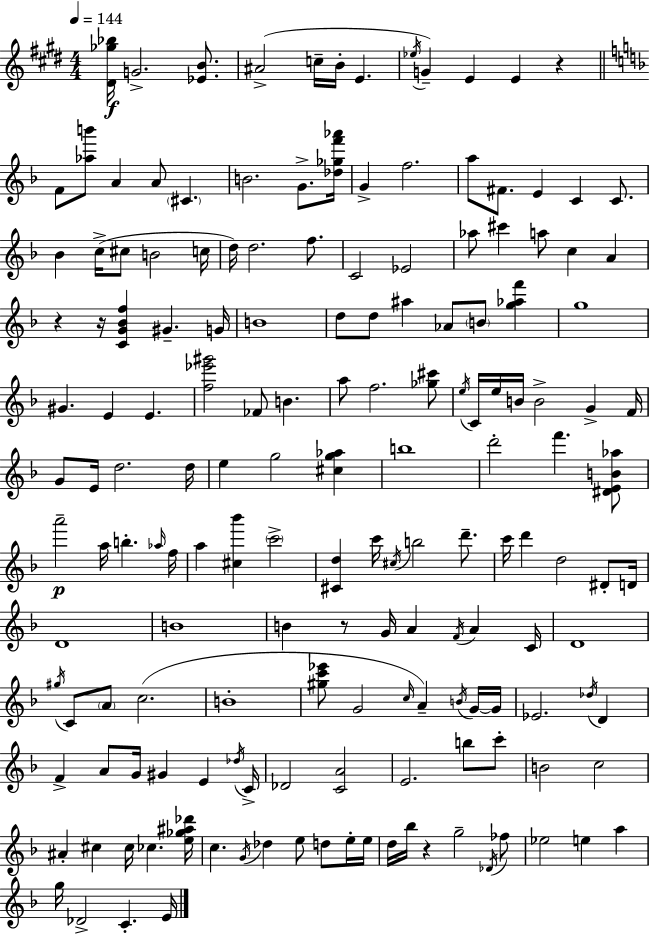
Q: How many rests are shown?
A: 5